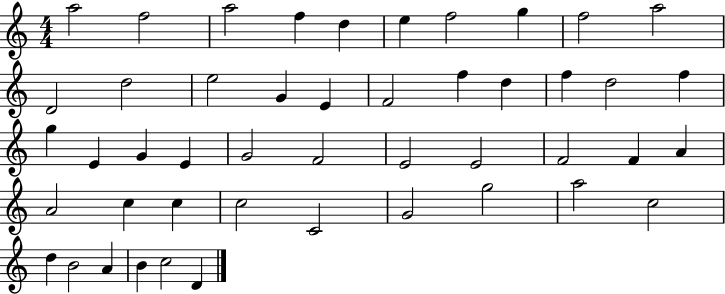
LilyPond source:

{
  \clef treble
  \numericTimeSignature
  \time 4/4
  \key c \major
  a''2 f''2 | a''2 f''4 d''4 | e''4 f''2 g''4 | f''2 a''2 | \break d'2 d''2 | e''2 g'4 e'4 | f'2 f''4 d''4 | f''4 d''2 f''4 | \break g''4 e'4 g'4 e'4 | g'2 f'2 | e'2 e'2 | f'2 f'4 a'4 | \break a'2 c''4 c''4 | c''2 c'2 | g'2 g''2 | a''2 c''2 | \break d''4 b'2 a'4 | b'4 c''2 d'4 | \bar "|."
}